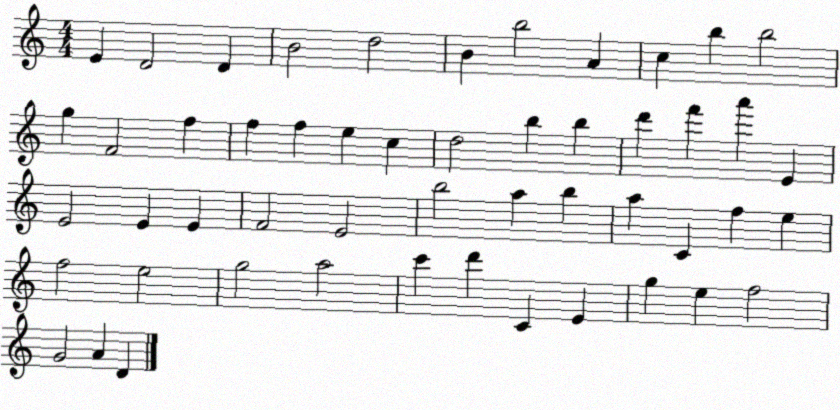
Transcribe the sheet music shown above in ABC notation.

X:1
T:
M:4/4
L:1/8
K:C
E2 D4 D2 | B4 d4 | B2 b4 A2 | c2 b2 b4 |
g2 F4 f2 | f2 f2 e2 c2 | d4 b2 b2 | d'2 f'2 a'2 E2 |
E4 E2 E2 | F4 E4 | b4 a2 b2 | a2 C2 f2 e2 |
f4 e4 | g4 a4 | c'2 d'2 C2 E2 | g2 e2 f4 |
G4 A2 D2 |]